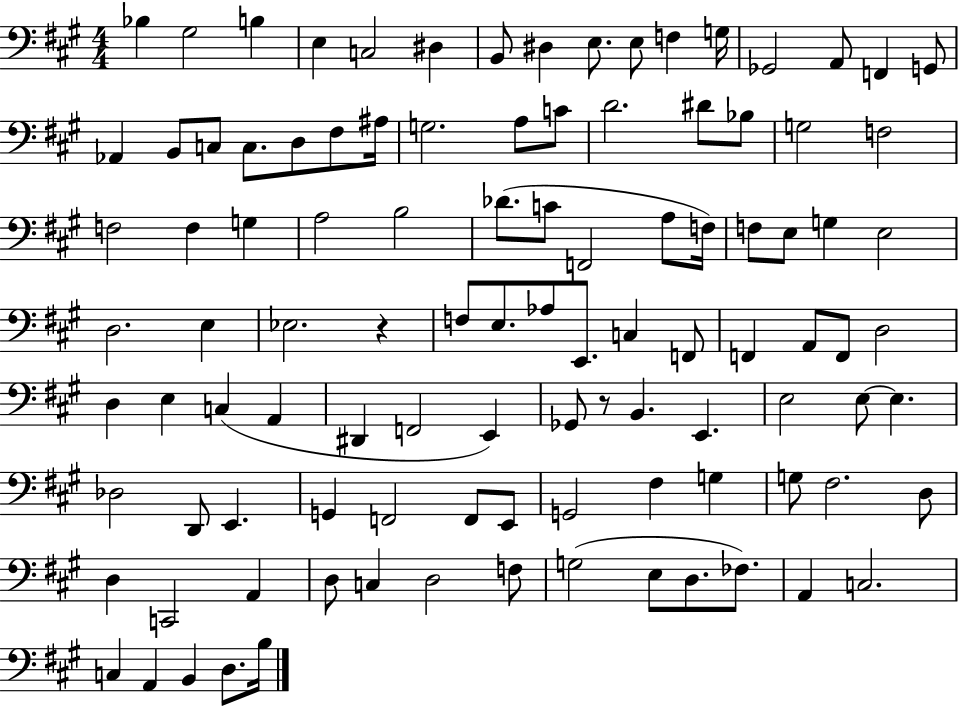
Bb3/q G#3/h B3/q E3/q C3/h D#3/q B2/e D#3/q E3/e. E3/e F3/q G3/s Gb2/h A2/e F2/q G2/e Ab2/q B2/e C3/e C3/e. D3/e F#3/e A#3/s G3/h. A3/e C4/e D4/h. D#4/e Bb3/e G3/h F3/h F3/h F3/q G3/q A3/h B3/h Db4/e. C4/e F2/h A3/e F3/s F3/e E3/e G3/q E3/h D3/h. E3/q Eb3/h. R/q F3/e E3/e. Ab3/e E2/e. C3/q F2/e F2/q A2/e F2/e D3/h D3/q E3/q C3/q A2/q D#2/q F2/h E2/q Gb2/e R/e B2/q. E2/q. E3/h E3/e E3/q. Db3/h D2/e E2/q. G2/q F2/h F2/e E2/e G2/h F#3/q G3/q G3/e F#3/h. D3/e D3/q C2/h A2/q D3/e C3/q D3/h F3/e G3/h E3/e D3/e. Fb3/e. A2/q C3/h. C3/q A2/q B2/q D3/e. B3/s